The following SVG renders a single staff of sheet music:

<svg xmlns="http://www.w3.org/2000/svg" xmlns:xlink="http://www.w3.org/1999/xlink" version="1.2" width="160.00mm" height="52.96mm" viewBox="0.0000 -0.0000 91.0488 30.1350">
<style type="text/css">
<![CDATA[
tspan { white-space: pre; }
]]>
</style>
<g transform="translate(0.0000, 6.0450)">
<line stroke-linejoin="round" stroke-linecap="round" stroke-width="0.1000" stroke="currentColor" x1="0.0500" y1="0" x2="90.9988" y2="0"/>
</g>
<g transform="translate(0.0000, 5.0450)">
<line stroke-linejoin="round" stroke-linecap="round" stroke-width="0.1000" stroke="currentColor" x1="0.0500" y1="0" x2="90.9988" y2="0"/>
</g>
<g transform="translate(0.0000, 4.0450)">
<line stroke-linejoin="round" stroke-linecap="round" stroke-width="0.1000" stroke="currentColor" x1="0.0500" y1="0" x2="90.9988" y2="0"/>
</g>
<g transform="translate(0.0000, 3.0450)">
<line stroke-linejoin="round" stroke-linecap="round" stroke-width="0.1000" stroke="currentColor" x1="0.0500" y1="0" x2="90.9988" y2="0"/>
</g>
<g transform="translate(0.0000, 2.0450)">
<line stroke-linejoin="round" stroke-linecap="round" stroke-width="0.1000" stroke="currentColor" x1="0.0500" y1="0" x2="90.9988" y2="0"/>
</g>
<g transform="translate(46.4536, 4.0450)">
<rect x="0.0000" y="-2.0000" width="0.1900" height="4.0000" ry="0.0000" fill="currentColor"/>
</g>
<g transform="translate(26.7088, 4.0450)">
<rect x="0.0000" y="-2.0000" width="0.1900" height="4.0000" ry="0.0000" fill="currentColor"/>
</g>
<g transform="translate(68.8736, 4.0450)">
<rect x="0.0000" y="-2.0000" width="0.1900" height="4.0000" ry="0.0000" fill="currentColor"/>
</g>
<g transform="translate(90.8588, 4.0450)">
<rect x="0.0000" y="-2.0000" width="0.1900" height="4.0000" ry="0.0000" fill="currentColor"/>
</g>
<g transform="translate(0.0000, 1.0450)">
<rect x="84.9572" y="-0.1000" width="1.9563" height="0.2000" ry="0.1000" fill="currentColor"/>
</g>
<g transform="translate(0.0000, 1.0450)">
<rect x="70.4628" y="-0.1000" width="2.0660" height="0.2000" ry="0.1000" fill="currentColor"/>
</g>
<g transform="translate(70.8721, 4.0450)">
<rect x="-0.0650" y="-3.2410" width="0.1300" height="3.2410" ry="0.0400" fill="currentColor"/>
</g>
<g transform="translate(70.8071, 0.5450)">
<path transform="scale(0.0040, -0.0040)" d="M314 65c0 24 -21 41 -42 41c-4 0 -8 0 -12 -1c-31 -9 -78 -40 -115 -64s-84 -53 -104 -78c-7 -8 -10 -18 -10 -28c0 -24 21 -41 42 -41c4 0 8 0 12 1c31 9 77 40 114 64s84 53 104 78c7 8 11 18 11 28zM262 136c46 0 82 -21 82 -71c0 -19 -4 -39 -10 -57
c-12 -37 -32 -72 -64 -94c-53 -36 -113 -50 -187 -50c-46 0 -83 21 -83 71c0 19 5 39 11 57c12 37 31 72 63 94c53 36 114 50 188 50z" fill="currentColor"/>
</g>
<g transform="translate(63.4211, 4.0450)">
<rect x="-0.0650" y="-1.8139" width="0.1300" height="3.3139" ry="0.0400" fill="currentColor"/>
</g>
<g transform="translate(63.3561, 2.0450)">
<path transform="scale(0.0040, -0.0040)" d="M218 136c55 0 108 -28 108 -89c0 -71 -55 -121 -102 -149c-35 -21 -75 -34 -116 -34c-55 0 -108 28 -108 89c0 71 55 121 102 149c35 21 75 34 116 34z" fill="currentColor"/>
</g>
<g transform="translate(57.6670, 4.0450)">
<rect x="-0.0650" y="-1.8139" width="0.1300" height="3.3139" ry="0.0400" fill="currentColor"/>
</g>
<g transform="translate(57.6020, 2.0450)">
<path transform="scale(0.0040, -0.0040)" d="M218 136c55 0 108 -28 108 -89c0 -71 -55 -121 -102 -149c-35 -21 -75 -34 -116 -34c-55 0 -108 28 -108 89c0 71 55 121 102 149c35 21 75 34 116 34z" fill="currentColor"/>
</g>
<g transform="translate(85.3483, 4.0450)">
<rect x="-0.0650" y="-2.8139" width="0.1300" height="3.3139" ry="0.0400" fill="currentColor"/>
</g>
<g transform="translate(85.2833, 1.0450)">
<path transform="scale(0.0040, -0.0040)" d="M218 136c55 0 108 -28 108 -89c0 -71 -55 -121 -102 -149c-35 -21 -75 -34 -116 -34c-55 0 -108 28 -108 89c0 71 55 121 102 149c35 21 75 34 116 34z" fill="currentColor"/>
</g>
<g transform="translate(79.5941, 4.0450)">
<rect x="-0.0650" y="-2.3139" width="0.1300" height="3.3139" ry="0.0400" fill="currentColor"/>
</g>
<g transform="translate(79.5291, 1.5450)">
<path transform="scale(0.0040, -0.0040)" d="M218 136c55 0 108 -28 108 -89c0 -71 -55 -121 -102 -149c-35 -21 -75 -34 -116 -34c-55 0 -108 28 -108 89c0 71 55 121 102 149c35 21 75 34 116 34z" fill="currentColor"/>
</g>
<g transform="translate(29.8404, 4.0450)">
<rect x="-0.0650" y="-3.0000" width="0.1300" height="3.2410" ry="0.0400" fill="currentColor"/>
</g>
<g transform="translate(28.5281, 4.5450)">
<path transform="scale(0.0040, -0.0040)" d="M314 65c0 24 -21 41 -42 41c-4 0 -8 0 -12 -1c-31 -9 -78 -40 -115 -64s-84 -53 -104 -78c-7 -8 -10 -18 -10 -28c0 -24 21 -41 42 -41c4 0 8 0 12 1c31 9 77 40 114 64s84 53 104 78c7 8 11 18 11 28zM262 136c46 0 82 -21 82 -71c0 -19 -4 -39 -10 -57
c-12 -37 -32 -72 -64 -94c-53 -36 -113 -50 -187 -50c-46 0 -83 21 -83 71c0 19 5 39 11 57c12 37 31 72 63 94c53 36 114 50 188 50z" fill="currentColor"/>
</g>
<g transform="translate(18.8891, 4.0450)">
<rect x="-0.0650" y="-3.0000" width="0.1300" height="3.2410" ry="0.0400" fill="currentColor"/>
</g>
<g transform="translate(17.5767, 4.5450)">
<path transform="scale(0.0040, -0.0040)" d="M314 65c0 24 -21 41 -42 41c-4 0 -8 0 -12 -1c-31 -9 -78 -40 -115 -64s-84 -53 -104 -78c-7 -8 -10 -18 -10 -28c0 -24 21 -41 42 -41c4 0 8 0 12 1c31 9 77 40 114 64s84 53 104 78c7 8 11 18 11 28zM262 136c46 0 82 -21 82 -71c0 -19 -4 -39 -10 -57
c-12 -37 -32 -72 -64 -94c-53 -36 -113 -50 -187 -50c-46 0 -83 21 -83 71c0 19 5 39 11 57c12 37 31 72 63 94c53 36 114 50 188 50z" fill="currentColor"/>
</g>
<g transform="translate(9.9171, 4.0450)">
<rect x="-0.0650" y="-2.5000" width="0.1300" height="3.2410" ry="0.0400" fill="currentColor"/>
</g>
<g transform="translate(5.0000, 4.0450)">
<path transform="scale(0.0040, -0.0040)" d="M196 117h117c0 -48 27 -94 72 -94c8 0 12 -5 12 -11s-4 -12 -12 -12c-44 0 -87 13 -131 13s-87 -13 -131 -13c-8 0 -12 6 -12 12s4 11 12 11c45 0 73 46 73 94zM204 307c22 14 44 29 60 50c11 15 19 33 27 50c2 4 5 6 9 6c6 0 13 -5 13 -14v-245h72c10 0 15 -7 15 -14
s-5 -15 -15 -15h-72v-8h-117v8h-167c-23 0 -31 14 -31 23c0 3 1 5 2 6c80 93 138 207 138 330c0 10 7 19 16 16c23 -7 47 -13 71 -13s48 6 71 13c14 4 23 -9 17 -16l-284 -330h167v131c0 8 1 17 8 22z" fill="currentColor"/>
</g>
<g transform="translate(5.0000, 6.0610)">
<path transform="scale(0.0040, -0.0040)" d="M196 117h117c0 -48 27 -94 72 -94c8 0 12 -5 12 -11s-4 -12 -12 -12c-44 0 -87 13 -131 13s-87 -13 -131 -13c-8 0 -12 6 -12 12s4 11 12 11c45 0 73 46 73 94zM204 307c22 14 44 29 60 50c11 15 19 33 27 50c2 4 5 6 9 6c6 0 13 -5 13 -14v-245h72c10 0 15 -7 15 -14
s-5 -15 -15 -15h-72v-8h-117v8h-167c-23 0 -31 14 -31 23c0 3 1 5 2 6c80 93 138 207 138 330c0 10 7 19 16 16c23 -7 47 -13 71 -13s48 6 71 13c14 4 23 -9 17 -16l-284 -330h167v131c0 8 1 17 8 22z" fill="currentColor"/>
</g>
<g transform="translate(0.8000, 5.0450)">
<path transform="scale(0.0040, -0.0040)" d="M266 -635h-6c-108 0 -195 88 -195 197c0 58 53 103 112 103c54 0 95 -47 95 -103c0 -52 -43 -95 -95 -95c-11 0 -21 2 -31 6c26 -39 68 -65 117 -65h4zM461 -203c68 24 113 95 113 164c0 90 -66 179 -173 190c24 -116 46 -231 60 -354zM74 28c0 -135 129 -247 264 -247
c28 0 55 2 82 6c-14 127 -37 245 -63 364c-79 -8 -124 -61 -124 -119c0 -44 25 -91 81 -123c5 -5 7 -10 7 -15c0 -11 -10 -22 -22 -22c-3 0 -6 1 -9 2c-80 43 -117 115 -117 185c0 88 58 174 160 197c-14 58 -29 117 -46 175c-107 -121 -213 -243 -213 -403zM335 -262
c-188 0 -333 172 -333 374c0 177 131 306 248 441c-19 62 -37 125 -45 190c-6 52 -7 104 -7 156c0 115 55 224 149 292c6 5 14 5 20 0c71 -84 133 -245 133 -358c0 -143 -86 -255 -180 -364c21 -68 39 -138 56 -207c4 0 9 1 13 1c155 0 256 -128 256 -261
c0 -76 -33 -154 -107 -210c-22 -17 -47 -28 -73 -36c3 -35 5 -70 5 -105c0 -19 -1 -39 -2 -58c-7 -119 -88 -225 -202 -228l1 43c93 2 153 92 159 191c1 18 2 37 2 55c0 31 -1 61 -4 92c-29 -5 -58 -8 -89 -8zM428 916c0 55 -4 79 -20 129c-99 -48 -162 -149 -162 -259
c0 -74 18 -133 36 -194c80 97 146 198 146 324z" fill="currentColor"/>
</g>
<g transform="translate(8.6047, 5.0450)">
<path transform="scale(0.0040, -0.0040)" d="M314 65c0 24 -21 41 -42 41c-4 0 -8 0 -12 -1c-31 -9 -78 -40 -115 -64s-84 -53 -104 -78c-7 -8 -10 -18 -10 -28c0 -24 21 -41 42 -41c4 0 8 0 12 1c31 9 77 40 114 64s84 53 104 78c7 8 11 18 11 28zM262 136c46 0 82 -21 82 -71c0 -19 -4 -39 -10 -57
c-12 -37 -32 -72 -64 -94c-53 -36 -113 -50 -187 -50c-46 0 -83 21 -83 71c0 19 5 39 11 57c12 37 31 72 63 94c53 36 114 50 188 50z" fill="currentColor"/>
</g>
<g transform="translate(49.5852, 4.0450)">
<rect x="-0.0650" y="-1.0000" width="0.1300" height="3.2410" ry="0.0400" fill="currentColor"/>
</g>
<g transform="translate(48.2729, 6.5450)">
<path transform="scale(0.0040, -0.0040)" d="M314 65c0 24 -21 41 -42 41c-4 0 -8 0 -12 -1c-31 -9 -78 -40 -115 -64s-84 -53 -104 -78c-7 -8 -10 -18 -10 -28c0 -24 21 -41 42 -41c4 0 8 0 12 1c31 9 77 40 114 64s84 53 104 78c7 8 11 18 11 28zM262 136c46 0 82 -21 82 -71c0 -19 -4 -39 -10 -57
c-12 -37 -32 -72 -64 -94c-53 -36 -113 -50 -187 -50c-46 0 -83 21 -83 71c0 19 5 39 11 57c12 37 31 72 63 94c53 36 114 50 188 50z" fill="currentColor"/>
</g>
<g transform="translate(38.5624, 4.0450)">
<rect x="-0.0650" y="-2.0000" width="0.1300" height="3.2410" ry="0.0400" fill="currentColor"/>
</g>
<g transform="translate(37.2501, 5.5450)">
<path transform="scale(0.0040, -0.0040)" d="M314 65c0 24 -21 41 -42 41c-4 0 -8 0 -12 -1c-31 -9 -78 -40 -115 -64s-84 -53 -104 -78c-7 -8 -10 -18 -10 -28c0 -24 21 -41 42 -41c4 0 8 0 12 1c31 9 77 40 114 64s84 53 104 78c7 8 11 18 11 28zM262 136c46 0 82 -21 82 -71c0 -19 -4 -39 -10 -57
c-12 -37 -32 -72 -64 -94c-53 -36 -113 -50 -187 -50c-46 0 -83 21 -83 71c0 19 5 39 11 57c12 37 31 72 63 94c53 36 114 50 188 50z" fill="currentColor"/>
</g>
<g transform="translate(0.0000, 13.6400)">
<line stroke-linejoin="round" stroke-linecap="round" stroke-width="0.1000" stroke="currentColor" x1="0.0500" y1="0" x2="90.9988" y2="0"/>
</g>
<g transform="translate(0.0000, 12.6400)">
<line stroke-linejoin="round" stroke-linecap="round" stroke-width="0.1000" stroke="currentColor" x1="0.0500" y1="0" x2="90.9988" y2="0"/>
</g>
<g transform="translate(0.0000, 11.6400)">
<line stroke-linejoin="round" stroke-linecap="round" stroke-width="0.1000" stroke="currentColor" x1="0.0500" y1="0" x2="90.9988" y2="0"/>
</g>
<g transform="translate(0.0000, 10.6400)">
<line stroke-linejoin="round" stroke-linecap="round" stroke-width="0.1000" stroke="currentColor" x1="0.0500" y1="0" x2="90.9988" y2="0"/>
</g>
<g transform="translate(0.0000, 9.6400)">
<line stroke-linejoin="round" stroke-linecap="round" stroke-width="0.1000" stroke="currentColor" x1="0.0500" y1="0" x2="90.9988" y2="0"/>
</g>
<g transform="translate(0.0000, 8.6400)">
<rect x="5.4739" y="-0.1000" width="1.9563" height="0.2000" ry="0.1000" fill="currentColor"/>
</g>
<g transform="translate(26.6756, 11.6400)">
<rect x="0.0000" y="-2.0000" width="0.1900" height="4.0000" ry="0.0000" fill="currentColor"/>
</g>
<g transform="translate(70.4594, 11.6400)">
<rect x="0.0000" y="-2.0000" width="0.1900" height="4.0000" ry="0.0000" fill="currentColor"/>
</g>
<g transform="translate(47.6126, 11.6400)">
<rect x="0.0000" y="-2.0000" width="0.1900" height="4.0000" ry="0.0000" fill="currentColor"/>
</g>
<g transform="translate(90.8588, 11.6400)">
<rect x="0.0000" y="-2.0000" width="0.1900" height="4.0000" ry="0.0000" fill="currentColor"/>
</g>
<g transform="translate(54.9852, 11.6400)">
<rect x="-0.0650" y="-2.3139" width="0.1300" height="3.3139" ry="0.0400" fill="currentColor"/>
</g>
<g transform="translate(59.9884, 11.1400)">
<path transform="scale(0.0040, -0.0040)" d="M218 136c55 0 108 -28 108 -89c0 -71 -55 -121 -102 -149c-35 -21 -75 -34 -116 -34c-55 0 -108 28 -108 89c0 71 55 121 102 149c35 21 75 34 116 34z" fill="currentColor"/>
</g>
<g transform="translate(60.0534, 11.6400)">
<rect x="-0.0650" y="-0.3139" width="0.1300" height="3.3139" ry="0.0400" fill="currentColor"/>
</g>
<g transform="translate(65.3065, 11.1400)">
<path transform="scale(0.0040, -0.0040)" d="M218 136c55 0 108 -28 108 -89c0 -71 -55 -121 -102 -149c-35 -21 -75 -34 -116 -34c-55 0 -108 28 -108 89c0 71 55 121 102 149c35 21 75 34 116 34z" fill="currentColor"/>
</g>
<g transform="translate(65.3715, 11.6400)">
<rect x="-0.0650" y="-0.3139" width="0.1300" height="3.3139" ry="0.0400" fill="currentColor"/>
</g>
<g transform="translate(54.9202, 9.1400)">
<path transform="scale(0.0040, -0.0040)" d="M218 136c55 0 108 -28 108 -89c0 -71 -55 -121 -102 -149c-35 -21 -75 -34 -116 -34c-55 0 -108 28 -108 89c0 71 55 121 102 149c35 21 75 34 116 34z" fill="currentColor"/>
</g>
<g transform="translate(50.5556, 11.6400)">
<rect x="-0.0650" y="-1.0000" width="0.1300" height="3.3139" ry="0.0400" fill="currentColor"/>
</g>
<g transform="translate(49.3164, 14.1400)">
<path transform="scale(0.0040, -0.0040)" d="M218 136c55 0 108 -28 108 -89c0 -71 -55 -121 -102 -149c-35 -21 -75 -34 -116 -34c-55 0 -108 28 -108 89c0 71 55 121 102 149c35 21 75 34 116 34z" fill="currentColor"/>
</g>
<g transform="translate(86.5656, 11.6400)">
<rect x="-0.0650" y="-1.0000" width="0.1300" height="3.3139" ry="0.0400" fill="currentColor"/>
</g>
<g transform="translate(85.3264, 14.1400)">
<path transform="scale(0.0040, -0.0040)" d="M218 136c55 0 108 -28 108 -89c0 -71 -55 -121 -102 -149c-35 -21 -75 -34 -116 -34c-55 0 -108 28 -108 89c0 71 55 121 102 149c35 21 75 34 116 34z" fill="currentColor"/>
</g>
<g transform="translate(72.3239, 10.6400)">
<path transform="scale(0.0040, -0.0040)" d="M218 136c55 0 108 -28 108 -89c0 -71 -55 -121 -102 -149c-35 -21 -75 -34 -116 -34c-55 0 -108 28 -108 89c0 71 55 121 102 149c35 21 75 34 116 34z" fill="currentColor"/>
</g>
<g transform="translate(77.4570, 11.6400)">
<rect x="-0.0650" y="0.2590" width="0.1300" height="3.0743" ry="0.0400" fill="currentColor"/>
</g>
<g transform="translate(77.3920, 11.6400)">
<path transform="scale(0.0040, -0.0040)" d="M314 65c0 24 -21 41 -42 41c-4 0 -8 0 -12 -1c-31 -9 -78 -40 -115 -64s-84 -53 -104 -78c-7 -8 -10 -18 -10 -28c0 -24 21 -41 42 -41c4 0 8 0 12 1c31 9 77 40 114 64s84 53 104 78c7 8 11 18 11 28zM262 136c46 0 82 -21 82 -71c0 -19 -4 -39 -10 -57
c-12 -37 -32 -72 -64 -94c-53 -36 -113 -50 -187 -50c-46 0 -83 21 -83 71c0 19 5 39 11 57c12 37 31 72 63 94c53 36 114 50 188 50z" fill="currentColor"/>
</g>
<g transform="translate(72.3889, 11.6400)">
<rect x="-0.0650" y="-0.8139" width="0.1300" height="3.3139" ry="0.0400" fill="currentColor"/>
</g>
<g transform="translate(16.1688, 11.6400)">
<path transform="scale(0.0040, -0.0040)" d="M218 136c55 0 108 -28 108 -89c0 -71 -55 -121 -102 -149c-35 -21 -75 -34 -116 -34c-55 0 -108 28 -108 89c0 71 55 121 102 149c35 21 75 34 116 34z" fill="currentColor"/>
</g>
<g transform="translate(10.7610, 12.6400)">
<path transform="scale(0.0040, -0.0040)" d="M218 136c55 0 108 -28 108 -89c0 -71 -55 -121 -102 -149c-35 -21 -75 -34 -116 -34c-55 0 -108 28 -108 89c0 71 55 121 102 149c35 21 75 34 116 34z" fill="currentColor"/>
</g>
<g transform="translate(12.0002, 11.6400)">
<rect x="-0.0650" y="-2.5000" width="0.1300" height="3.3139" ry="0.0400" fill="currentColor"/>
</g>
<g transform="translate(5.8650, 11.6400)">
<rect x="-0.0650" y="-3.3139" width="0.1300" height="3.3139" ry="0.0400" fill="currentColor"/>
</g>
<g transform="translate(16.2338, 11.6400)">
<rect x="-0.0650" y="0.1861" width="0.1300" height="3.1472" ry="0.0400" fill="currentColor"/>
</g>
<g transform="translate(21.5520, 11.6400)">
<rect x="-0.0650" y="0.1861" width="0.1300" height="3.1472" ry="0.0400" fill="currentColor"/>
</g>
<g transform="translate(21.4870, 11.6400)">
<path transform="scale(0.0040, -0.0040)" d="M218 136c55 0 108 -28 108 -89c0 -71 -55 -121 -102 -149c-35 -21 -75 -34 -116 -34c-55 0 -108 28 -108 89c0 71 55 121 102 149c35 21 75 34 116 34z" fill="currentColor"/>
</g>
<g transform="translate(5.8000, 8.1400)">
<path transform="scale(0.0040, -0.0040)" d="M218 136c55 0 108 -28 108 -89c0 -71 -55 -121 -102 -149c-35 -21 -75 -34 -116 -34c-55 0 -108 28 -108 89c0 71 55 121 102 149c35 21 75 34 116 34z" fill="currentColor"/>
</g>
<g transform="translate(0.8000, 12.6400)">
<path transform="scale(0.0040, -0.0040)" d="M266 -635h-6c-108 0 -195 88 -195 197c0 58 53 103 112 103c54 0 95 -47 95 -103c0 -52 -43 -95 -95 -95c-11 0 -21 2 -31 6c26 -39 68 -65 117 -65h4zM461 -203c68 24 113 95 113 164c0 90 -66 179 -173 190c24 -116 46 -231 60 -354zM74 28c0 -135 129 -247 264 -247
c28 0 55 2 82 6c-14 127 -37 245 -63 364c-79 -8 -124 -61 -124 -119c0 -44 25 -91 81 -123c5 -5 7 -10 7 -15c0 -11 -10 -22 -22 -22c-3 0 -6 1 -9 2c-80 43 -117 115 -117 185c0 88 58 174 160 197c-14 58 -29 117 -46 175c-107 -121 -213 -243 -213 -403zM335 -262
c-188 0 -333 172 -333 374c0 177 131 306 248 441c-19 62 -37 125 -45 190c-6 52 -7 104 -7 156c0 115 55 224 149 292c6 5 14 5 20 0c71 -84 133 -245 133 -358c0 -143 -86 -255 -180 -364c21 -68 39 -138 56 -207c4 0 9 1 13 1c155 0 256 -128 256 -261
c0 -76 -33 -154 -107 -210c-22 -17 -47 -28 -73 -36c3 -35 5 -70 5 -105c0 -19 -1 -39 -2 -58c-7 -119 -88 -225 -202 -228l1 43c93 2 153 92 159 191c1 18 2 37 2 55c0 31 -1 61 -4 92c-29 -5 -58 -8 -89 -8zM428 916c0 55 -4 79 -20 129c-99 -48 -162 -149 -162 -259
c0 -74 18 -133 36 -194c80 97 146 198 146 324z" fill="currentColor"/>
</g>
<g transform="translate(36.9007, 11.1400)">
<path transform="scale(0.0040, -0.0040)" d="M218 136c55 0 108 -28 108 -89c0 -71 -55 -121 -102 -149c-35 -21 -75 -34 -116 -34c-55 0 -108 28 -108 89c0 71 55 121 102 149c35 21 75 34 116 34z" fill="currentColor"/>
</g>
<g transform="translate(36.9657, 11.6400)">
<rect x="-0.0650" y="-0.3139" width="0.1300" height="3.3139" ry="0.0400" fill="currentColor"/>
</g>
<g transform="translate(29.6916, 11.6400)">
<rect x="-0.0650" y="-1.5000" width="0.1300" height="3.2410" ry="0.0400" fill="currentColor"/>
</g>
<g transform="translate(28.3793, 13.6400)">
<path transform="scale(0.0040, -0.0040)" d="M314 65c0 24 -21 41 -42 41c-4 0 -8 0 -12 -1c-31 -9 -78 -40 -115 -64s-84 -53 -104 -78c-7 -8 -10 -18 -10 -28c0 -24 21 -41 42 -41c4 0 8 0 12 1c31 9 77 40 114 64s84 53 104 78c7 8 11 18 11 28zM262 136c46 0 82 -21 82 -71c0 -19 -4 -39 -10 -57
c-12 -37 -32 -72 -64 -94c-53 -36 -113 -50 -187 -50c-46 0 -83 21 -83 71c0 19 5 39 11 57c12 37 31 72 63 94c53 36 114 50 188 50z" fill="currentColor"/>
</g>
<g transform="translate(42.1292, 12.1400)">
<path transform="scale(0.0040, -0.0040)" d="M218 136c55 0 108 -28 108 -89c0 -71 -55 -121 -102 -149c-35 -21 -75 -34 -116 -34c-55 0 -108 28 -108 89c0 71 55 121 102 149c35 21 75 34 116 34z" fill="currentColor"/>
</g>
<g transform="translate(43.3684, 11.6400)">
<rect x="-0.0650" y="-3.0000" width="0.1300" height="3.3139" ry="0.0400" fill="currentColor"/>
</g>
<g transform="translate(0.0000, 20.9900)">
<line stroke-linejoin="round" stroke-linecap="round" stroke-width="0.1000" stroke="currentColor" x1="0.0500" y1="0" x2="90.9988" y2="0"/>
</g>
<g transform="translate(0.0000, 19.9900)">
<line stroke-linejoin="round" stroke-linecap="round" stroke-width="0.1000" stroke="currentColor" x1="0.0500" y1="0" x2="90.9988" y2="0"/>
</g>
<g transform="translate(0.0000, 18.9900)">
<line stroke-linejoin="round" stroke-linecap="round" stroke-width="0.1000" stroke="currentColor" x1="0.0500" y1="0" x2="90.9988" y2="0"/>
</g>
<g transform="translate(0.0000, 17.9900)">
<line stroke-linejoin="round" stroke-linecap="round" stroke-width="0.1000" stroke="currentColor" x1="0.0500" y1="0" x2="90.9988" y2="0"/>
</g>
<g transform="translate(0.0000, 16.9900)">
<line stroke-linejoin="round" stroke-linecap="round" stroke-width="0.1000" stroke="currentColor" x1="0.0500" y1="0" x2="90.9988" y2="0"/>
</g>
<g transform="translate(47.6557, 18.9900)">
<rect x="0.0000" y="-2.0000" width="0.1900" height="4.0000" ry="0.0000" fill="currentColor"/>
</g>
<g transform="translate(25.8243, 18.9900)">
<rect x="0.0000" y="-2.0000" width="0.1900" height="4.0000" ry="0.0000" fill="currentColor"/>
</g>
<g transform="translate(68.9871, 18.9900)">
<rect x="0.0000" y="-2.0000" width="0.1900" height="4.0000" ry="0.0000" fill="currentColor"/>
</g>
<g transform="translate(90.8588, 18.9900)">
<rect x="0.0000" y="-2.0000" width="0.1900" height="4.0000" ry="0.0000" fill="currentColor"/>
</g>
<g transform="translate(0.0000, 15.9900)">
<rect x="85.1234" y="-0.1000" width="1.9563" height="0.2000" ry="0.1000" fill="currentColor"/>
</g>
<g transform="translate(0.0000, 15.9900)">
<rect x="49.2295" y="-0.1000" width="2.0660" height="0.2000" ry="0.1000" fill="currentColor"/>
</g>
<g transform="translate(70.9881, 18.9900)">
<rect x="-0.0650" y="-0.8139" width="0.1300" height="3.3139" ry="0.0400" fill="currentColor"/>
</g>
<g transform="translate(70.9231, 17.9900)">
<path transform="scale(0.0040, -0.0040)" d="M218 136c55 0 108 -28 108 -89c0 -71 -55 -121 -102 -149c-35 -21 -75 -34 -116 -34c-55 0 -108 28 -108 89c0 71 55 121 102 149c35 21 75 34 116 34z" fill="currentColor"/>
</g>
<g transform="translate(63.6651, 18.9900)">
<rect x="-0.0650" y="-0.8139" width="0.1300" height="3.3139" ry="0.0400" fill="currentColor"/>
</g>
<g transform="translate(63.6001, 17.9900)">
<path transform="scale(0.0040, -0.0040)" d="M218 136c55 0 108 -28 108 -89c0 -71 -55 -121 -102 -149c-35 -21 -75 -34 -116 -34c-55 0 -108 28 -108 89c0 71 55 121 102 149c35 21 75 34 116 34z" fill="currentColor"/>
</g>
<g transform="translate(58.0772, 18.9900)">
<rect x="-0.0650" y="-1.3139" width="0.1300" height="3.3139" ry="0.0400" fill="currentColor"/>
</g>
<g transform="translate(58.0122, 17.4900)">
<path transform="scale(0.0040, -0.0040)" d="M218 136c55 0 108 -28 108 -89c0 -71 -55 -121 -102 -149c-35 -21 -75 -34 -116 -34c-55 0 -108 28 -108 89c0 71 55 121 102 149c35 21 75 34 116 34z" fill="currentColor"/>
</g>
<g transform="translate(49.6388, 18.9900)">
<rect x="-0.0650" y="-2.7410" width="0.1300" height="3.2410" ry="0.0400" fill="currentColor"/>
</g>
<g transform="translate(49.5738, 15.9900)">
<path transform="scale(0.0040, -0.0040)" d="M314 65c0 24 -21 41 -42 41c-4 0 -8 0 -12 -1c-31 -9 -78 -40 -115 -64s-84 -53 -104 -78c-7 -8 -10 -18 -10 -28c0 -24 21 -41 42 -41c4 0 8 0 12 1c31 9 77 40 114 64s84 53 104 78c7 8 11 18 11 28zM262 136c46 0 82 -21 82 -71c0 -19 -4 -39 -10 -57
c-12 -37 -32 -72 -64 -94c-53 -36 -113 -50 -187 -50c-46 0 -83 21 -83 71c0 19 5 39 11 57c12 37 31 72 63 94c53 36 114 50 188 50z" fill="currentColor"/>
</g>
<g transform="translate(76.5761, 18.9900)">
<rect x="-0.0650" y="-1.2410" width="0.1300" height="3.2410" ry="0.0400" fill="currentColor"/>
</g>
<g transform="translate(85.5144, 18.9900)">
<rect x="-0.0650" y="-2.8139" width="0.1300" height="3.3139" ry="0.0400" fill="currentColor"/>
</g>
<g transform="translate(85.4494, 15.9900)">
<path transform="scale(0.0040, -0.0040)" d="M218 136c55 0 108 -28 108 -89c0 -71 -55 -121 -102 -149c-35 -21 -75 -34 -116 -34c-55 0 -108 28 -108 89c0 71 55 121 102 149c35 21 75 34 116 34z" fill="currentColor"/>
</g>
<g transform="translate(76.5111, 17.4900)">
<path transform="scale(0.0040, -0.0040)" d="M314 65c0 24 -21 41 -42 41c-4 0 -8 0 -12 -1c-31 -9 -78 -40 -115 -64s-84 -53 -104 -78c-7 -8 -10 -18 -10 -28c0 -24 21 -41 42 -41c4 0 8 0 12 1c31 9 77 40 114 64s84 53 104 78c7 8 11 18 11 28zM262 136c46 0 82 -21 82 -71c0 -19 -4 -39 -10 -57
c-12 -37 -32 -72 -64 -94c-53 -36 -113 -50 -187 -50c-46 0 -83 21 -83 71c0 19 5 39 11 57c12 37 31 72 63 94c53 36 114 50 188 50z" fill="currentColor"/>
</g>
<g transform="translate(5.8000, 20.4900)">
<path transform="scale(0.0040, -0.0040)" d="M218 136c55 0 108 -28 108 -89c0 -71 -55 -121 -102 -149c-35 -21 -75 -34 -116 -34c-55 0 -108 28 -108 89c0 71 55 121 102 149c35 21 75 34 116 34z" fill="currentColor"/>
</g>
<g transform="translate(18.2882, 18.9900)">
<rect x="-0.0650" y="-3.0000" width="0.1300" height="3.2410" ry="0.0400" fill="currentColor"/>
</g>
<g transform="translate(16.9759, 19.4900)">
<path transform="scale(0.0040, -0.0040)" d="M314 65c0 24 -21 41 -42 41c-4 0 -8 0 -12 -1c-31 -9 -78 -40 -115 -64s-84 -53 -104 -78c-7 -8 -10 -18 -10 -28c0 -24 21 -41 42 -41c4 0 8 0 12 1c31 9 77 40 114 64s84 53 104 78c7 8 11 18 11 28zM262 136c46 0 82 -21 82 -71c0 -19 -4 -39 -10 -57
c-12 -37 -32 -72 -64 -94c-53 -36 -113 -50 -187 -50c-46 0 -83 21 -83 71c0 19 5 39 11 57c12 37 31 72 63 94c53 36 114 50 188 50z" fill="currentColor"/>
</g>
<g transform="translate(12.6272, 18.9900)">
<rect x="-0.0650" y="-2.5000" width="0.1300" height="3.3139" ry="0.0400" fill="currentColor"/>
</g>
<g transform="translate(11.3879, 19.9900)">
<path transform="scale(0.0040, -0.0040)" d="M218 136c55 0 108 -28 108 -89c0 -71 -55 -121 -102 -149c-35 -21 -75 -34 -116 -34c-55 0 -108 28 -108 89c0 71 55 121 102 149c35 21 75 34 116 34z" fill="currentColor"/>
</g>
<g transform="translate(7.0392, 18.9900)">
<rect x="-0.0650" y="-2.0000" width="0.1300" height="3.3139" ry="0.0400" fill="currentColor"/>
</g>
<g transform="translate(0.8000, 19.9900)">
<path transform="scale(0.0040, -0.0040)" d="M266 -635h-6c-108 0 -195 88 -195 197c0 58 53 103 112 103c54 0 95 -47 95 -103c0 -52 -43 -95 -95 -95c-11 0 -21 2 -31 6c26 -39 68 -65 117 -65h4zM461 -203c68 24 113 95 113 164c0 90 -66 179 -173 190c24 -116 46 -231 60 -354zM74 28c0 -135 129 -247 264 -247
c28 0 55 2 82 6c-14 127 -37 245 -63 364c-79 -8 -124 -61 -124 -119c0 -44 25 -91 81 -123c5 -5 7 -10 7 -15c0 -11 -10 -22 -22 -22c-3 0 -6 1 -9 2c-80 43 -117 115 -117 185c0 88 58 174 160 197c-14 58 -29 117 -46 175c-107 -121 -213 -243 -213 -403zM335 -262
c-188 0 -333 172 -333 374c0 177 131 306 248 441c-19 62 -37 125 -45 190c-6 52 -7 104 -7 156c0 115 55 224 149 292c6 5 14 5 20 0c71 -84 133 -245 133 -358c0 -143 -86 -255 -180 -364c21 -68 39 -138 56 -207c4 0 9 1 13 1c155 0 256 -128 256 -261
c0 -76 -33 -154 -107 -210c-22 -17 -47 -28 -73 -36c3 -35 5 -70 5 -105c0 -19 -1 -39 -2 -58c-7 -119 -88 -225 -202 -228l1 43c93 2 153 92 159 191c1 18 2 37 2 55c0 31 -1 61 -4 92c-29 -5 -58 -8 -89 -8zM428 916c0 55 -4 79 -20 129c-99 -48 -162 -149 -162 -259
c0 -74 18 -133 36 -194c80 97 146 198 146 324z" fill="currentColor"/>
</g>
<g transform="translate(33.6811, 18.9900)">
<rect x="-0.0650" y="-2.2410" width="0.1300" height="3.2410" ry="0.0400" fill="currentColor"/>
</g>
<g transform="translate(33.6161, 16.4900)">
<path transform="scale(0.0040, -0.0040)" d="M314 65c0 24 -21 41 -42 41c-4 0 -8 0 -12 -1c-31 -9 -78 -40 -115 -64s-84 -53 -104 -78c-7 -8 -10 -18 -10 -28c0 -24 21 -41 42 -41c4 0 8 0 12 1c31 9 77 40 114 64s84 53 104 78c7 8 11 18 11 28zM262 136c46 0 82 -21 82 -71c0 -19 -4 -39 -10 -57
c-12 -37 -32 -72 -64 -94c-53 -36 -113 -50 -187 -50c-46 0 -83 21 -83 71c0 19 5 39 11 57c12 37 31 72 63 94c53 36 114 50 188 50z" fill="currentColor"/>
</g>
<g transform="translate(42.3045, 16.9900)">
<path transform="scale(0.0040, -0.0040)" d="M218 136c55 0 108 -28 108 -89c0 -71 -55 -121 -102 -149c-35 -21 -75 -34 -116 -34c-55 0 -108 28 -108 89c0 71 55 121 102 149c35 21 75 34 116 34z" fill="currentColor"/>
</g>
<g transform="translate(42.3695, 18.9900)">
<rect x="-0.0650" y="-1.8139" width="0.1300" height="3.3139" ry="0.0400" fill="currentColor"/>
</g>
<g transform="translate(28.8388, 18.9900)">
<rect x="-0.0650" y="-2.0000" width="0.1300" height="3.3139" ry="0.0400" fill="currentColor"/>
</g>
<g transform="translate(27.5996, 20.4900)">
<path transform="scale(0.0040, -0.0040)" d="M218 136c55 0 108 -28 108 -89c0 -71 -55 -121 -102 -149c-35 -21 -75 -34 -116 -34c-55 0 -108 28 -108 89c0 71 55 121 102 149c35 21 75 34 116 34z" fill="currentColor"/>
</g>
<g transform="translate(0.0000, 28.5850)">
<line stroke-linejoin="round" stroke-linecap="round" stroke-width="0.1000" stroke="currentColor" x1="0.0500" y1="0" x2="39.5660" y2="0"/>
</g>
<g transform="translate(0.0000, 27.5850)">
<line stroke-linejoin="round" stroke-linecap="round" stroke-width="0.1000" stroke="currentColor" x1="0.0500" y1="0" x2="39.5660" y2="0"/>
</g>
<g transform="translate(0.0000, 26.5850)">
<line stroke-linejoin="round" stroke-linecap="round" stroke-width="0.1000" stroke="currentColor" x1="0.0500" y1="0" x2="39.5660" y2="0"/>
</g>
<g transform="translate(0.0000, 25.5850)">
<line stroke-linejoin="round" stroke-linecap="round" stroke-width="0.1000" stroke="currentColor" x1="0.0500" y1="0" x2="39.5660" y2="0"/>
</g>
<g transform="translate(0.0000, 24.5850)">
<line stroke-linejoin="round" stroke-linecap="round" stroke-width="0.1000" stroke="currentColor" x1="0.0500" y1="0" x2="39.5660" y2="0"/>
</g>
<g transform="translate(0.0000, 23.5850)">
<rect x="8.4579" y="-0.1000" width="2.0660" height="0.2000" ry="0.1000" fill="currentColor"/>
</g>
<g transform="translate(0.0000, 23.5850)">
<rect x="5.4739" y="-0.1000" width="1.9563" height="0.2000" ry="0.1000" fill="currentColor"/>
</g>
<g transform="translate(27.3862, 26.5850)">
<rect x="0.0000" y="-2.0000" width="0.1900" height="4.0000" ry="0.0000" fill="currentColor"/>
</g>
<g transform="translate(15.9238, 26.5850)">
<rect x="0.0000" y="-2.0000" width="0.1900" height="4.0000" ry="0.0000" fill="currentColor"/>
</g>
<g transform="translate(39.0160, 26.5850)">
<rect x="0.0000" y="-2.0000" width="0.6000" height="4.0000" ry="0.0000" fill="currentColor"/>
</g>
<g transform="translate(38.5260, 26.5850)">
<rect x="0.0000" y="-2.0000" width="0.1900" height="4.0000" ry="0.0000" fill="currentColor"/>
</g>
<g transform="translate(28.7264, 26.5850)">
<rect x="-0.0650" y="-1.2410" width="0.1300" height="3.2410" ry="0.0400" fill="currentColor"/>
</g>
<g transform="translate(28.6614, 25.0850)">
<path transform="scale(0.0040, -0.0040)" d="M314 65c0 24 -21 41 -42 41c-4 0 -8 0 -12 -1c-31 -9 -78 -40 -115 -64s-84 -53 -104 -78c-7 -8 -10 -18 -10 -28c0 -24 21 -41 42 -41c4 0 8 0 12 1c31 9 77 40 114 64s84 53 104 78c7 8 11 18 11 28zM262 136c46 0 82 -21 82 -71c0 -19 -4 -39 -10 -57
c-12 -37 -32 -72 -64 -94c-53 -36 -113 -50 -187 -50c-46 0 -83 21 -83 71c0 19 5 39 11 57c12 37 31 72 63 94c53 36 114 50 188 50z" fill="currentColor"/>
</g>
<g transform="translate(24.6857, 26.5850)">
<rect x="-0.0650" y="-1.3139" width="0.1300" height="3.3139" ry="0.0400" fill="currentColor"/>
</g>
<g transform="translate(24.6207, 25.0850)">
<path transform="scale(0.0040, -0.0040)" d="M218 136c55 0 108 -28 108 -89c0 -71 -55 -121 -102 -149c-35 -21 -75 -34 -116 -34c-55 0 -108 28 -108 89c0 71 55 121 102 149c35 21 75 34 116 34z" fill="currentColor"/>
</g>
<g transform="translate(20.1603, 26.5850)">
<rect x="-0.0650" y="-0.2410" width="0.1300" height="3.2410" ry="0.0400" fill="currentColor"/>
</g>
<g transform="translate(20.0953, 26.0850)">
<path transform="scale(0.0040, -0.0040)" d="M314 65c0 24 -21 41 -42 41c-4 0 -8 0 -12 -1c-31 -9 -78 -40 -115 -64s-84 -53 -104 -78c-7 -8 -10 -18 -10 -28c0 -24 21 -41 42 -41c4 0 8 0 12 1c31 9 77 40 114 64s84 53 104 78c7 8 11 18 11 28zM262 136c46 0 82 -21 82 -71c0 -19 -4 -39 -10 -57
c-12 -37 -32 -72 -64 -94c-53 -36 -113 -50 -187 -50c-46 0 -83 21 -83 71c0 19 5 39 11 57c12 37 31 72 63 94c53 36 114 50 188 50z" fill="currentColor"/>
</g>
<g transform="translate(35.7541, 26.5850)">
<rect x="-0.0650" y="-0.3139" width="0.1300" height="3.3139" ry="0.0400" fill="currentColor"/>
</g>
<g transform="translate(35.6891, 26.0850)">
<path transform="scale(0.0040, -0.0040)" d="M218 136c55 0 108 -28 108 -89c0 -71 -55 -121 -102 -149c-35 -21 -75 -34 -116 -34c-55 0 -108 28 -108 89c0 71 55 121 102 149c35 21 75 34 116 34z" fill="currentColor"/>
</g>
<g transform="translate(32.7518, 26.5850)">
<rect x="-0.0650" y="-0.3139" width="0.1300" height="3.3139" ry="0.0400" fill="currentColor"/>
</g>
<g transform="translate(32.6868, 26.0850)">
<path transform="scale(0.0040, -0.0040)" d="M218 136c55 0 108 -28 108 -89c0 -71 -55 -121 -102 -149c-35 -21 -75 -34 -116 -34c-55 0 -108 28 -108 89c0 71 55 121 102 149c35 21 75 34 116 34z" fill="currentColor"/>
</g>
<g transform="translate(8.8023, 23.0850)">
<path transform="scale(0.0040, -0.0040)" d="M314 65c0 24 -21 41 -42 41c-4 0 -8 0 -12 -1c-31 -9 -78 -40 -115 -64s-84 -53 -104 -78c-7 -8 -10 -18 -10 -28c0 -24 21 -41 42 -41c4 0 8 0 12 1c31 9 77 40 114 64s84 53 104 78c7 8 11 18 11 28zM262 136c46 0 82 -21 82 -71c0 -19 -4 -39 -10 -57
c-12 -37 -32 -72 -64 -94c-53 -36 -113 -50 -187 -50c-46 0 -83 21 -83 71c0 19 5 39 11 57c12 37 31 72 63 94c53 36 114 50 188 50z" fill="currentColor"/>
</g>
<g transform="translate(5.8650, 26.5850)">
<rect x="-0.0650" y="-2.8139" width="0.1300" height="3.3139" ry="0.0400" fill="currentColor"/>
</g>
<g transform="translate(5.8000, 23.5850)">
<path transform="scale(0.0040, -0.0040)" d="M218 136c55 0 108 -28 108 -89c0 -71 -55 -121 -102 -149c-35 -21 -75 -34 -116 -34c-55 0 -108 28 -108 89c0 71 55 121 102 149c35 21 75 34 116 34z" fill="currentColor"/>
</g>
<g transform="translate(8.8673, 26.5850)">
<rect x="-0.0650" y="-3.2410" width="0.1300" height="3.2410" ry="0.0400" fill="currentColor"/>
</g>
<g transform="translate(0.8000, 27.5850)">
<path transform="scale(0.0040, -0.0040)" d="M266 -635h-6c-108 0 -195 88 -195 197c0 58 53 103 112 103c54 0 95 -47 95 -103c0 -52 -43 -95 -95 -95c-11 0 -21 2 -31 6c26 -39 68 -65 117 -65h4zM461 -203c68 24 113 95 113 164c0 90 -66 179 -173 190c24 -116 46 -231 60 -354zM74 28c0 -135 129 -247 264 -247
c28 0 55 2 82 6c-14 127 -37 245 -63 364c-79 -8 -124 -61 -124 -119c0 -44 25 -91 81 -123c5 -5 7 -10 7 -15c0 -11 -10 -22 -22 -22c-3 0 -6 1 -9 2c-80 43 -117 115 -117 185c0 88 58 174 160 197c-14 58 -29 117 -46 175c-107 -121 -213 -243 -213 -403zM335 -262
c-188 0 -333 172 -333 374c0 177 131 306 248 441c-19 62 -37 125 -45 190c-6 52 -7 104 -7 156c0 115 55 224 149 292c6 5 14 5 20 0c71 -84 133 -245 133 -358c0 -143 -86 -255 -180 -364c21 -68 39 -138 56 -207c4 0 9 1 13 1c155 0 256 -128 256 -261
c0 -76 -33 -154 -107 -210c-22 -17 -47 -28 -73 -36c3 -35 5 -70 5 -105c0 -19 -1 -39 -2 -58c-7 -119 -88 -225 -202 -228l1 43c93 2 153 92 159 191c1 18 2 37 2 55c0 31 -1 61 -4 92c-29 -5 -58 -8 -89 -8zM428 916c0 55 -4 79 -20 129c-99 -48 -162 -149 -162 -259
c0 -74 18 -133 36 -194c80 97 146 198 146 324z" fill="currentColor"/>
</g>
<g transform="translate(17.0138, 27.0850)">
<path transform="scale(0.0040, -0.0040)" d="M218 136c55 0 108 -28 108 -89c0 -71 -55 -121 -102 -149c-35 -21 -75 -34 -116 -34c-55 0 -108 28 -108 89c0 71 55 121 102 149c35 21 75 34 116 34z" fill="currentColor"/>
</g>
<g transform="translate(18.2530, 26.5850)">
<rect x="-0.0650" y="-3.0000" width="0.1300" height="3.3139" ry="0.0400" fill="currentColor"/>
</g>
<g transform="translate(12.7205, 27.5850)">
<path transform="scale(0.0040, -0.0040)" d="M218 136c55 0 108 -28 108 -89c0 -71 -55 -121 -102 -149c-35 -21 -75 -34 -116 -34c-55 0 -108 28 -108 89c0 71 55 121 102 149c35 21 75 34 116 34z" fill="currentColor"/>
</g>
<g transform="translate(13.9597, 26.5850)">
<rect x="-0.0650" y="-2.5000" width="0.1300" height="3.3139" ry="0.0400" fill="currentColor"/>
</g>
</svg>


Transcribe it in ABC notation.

X:1
T:
M:4/4
L:1/8
K:C
G4 A4 | A4 F4 | D4 f2 f2 | b4 g2 a2 |
b2 G2 B2 B2 | E4 c2 A2 | D2 g2 c2 c2 | d2 B4 D2 |
F2 G2 A4 | F2 g4 f2 | a4 e2 d2 | d2 e4 a2 |
a2 b4 G2 | A2 c4 e2 | e4 c2 c2 |]